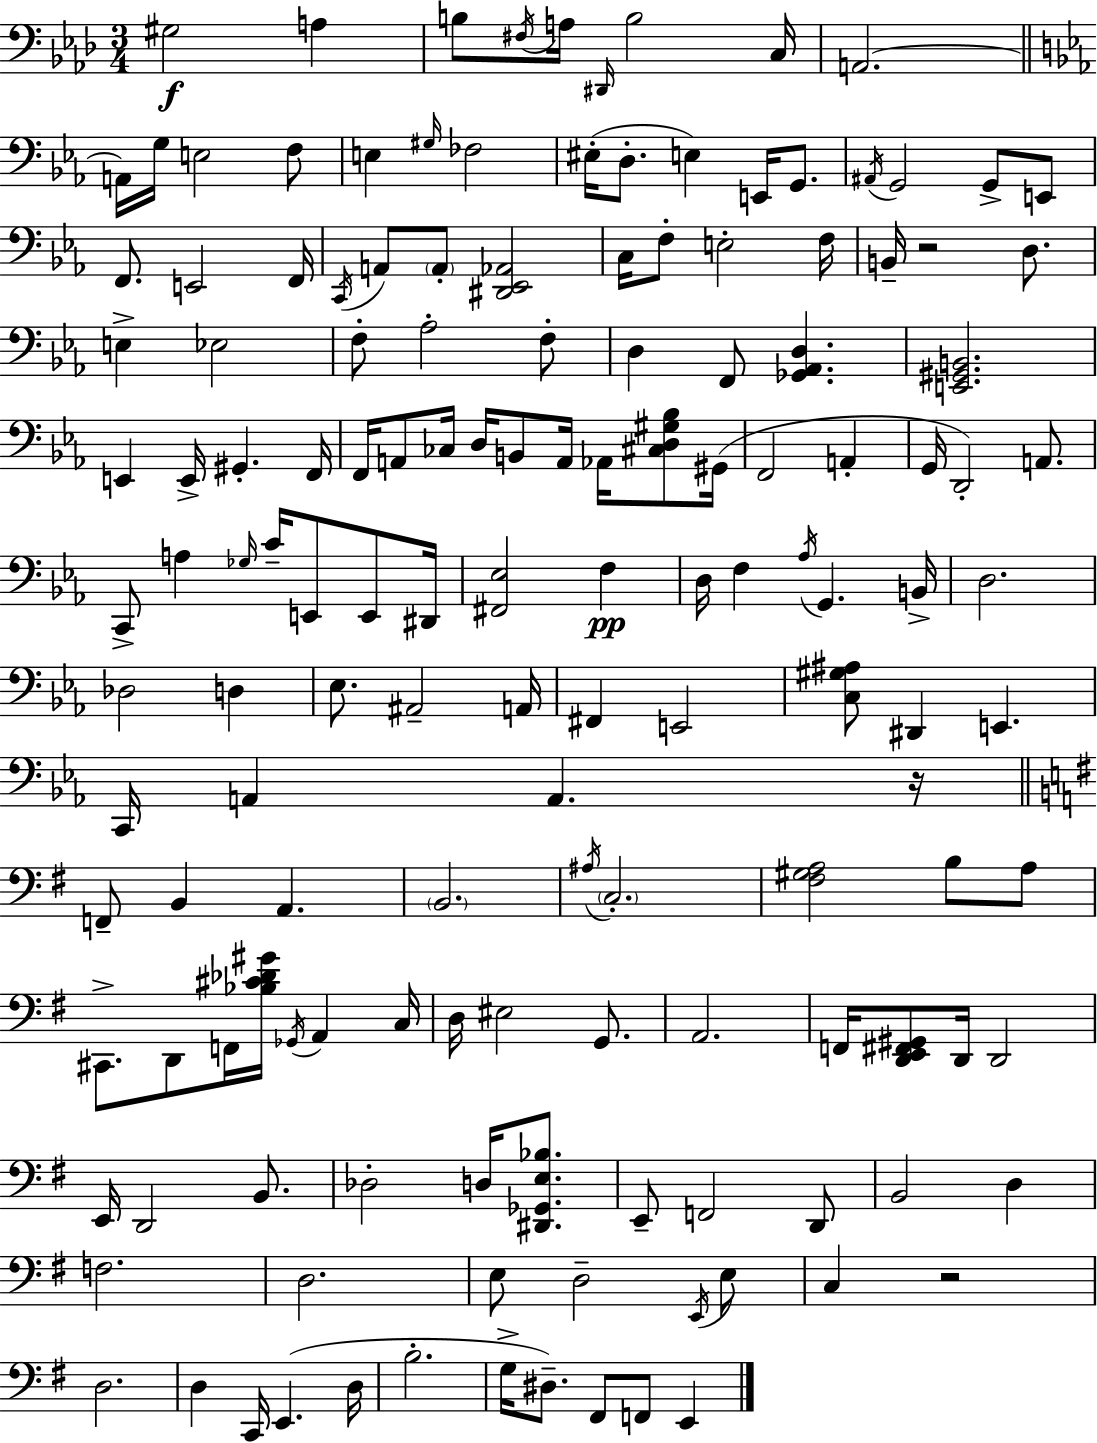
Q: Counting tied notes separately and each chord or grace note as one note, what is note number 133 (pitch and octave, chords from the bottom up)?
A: E2